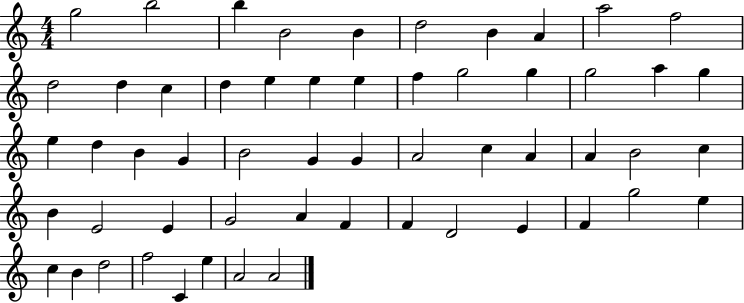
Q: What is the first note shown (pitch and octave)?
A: G5